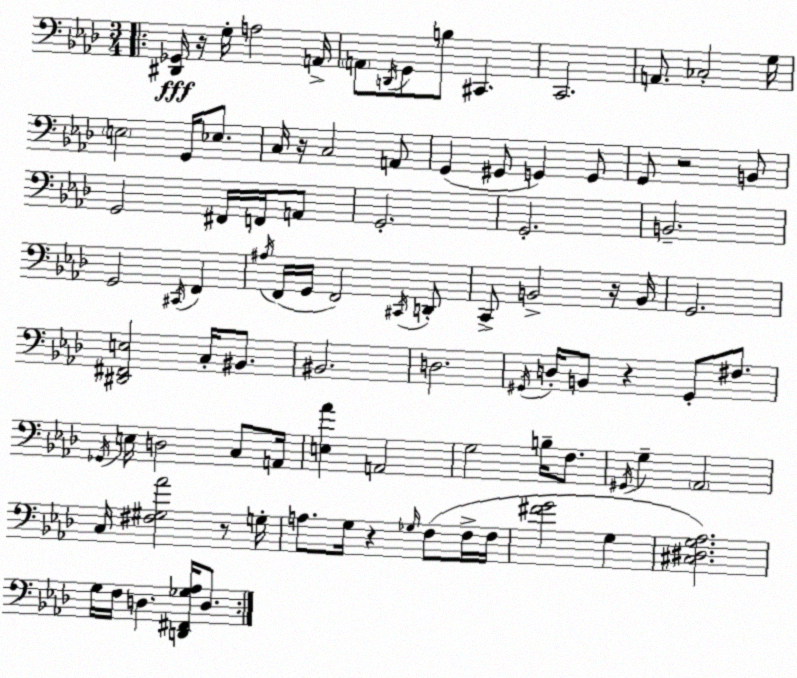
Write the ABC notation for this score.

X:1
T:
M:3/4
L:1/8
K:Ab clef=bass
|: !fff![^D,,_G,,]/2 z/2 .=G,/2 =A,4 !accent!=A,,/2 | =A,, {/=D,,/2} G,, =B, ^C,,3 | C,,6 | =A,,3/2 ._C,4 G,/2 |
=E,4 G,,/2 _E,3/2 | C,/2 z/2 C,4 =A,, | (G,,2 ^G,, =G,,2) =G,, | G,, z4 =B,, |
G,,4 ^F,,/2 =F,,/2 =A,, | .G,,6 | .G,,6 | !tenuto!=B,,6 |
G,,4 {/^C,,/2} F,,2 | {/^A,/2} (F,,/2 G,,/2 F,,4) {/^C,,/2} .=D,, | !accent!C,, !accent!=B,,4 z/2 =B,,/2 | G,,6 |
[^D,,^F,,=E,]4 .C,/2 ^B,,3/2 | ^B,,6 | =D,6 | {/^G,,/2} .=D,/2 =B,, z2 .^G,, ^F,3/2 |
{/_G,,/2} =E,/2 =D,4 C, =A,,/2 | [=E,A]2 =A,,4 | G,4 !tenuto!=B,/2 F,3/2 | {/^G,,/2} !tenuto!=G,2 A,,4 |
C,/2 [^F,^G,A]4 z .=G,/2 | =A,3/2 G,/2 z2 {_G,/2} (F, !accent!F,/2 F,/2 | [^FG]4 G,2 | [^C,^D,G,A,]6) |
G,/2 F,/2 =D,3 [=D,,^F,,_G,A,]/2 =D,3/2 :|